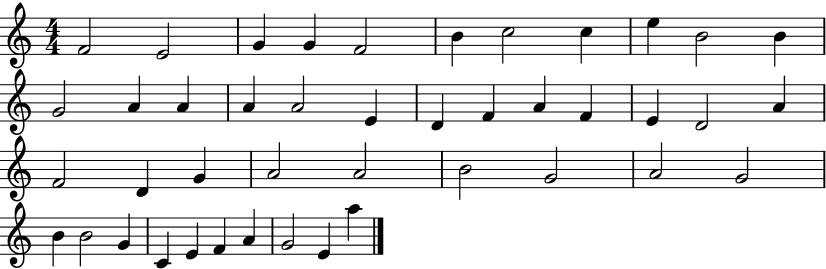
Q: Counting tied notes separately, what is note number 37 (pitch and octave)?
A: C4